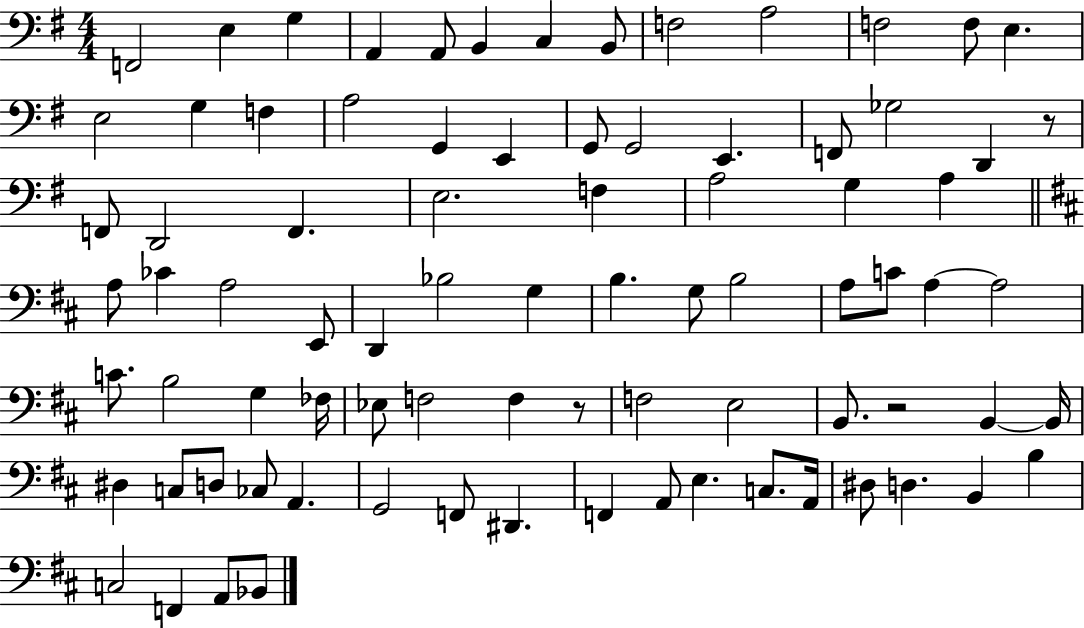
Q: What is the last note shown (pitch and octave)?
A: Bb2